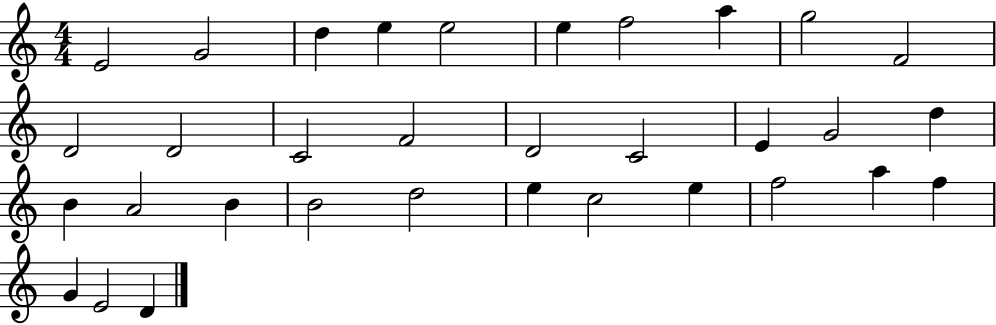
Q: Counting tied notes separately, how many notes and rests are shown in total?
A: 33